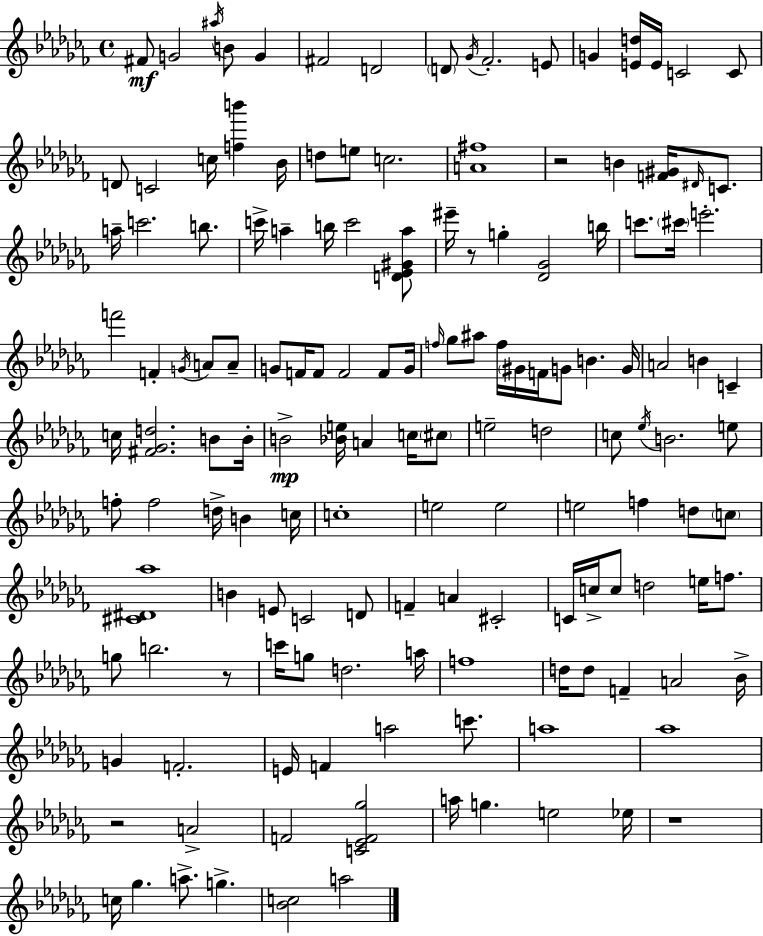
X:1
T:
M:C
L:1/8
K:Abm
!mf!^F =G4 {/^a/2} =B =G2 | ^F4 =D4 | =D {/G/2} .F6 =E | =G2 [=E=d]/2 =E/2 =C4 =C |
=D =C4 =c/2 [=f=b']2 _B/2 | =d =e =c6 | [=A^f]8 | z4 =B2 [=F^G]/2 {^D/2} =C3/2 |
!tenuto!=a/2 =c'6 =b3/2 | !accent!=c'/2 !tenuto!=a2 =b/2 =c'4 [=DE^G=a] | !tenuto!^e'/2 z .=g2 [D_G]4 =b/2 | =c'3/2 ^c'/2 .=e'6 |
=f'4 .=F2 {/=G/2} =A !tenuto!=A | =G =F/2 =F =F4 =F =G/2 | {=f/2} g ^a =f/2 ^G/2 =F/2 =G =B3 =G/2 | =A4 =B2 !tenuto!=C2 |
=c/2 [^FG=d]6 =B .=B/2 | !mp!!accent!=B4 [_B=e]/2 =A2 =c/2 ^c | !tenuto!=e4 =d4 | =c {/e/2} =B6 =e |
.=f =f4 !accent!=d/2 =B2 =c/2 | .=c8 | =e4 =e4 | =e4 =f2 =d =c |
[^C^Da]8 | =B2 =E =C4 =D | !tenuto!=F2 =A2 .^C4 | =C/2 !accent!=c/2 =c =d4 =e/2 =f3/2 |
=g =b6 z | =c'/2 =g =d6 =a/2 | =f8 | =d/2 =d !tenuto!=F2 =A4 !accent!B/2 |
=G2 .=F6 | =E/2 =F2 =a4 =c'3/2 | =a8 | a8 |
z4 !accent!=A4 | =F4 [=CE=Fg]4 | =a/2 =g3 =e4 _e/2 | z8 |
=c/2 g3 !accent!=a3/2 !accent!=g3 | [B=c]4 =a4 |]